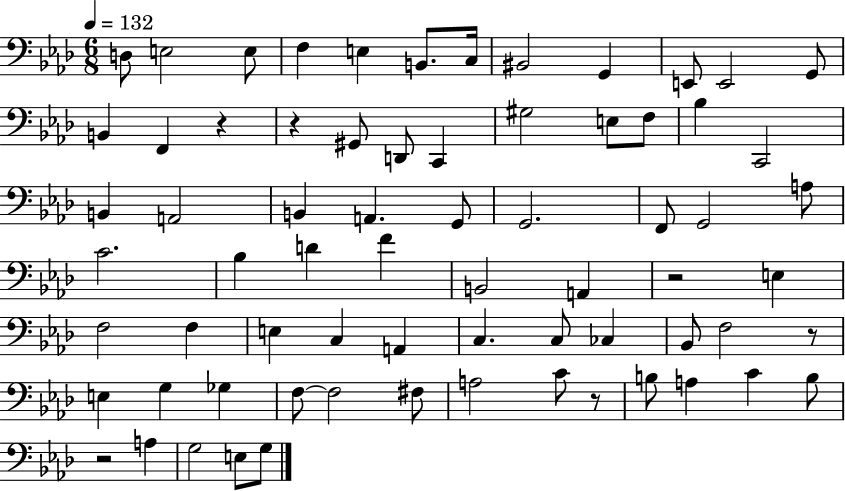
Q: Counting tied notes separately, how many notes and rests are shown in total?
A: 70